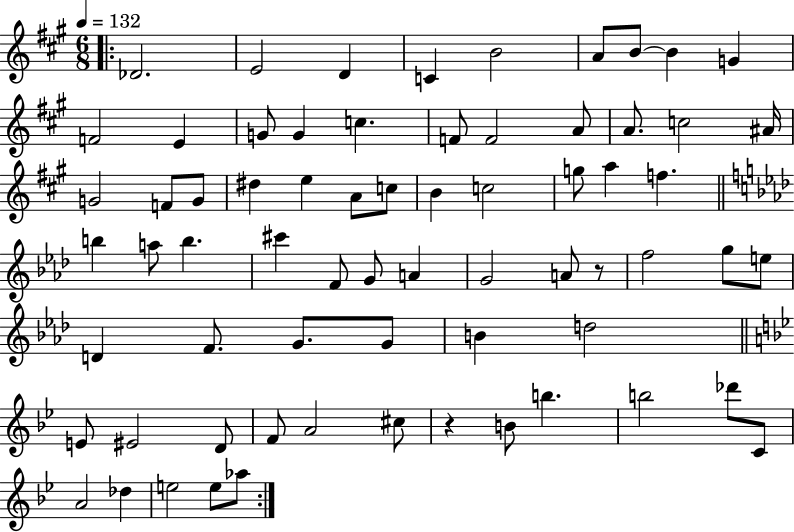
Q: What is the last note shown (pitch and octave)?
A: Ab5